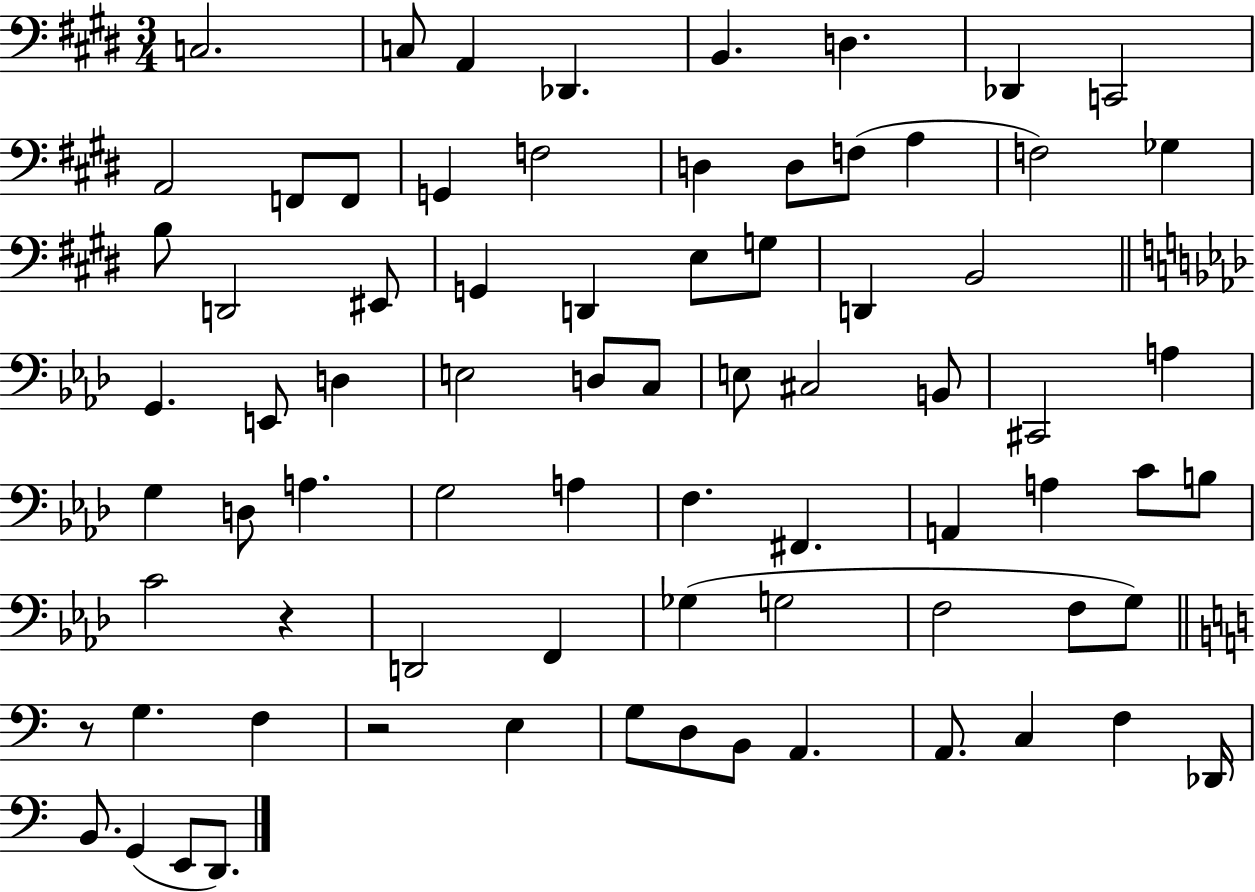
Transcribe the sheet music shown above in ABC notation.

X:1
T:
M:3/4
L:1/8
K:E clef=bass
=C,6 | =C, A,,2 _D,,3 | B,,3 =D,3 | _D,,2 =C,,4 |
A,,4 =F,, =F,, | =G,,2 =F,4 | =D,2 =D, (=F, A,2 | =F,4) _G,2 |
B, =D,,4 ^E,, | =G,,2 =D,,2 E, =G, | =D,,2 B,,4 ||
K:Ab clef=bass
G,,3 =E,, =D,2 | =E,4 =D, C, | =E, ^C,4 =B,, | ^C,,4 =A,2 |
G,2 =D, =A,3 | G,4 =A,2 | F,3 ^F,,3 | =A,,2 =A,2 C =B, |
C4 z2 | =D,,4 F,,2 | (_G,2 =G,4 | F,4 F, G,) ||
K:Am clef=bass
z G,3 F,2 | z4 E,2 | G, D, B,, A,,3 | A,,3/2 C,2 F,2 _D,,/2 |
B,,3/2 (G,,2 E,, D,,3/2) |]